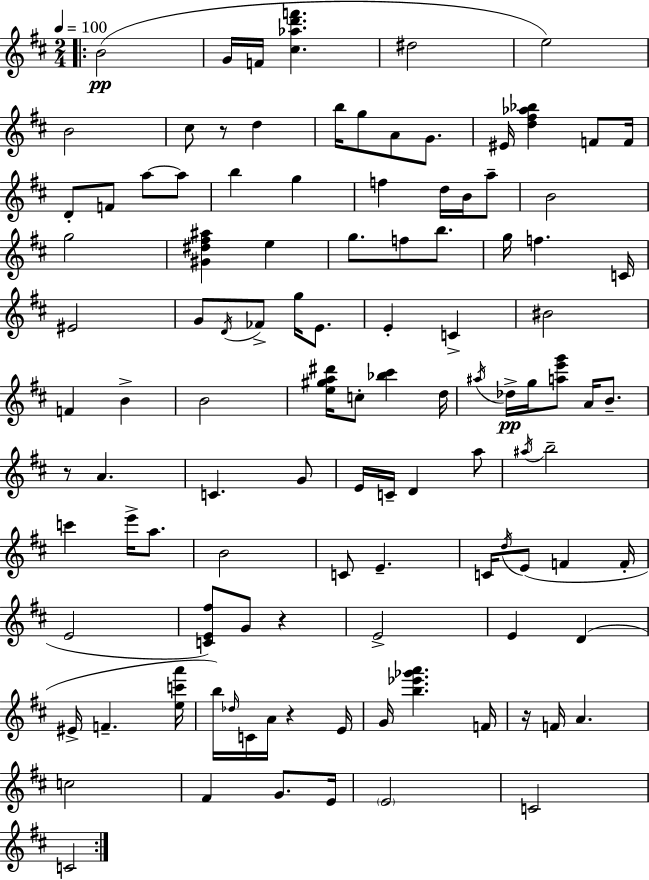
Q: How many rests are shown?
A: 5